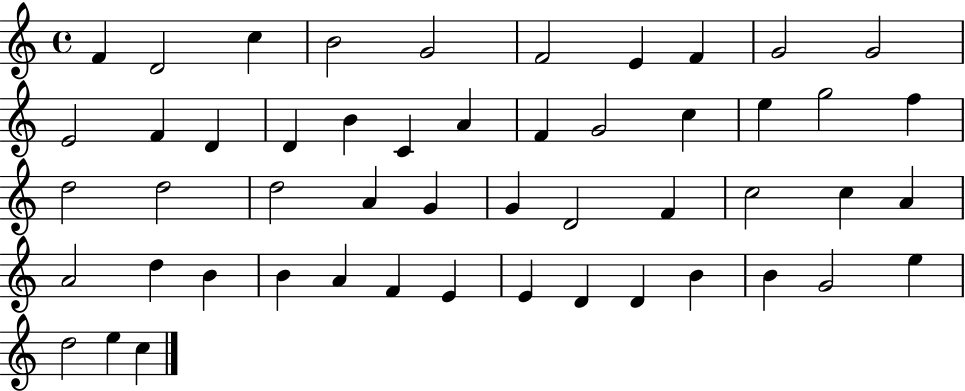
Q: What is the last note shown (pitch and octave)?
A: C5